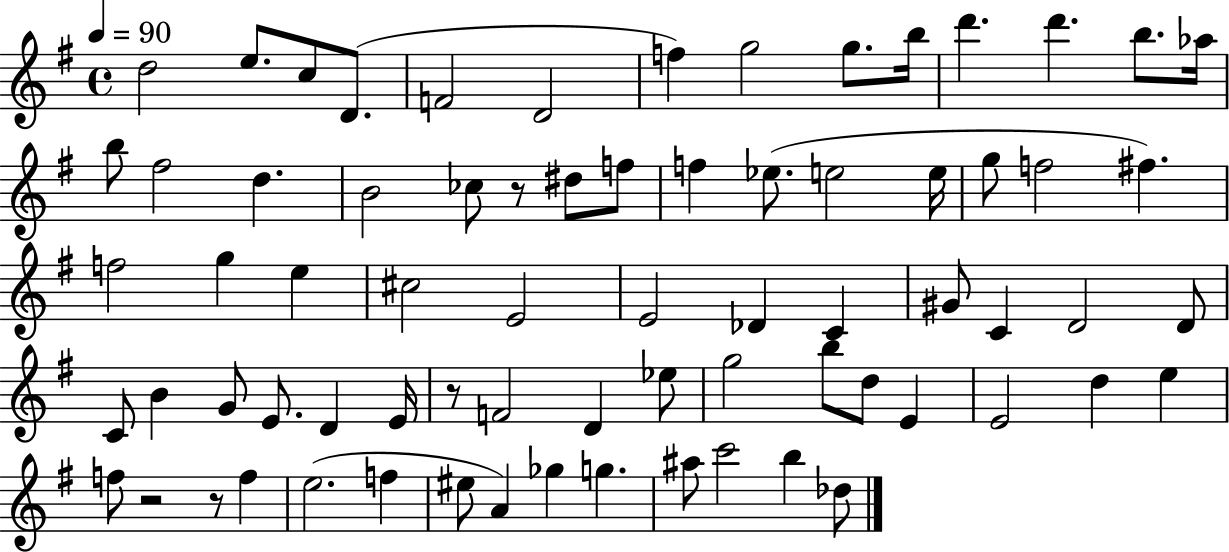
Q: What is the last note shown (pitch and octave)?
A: Db5